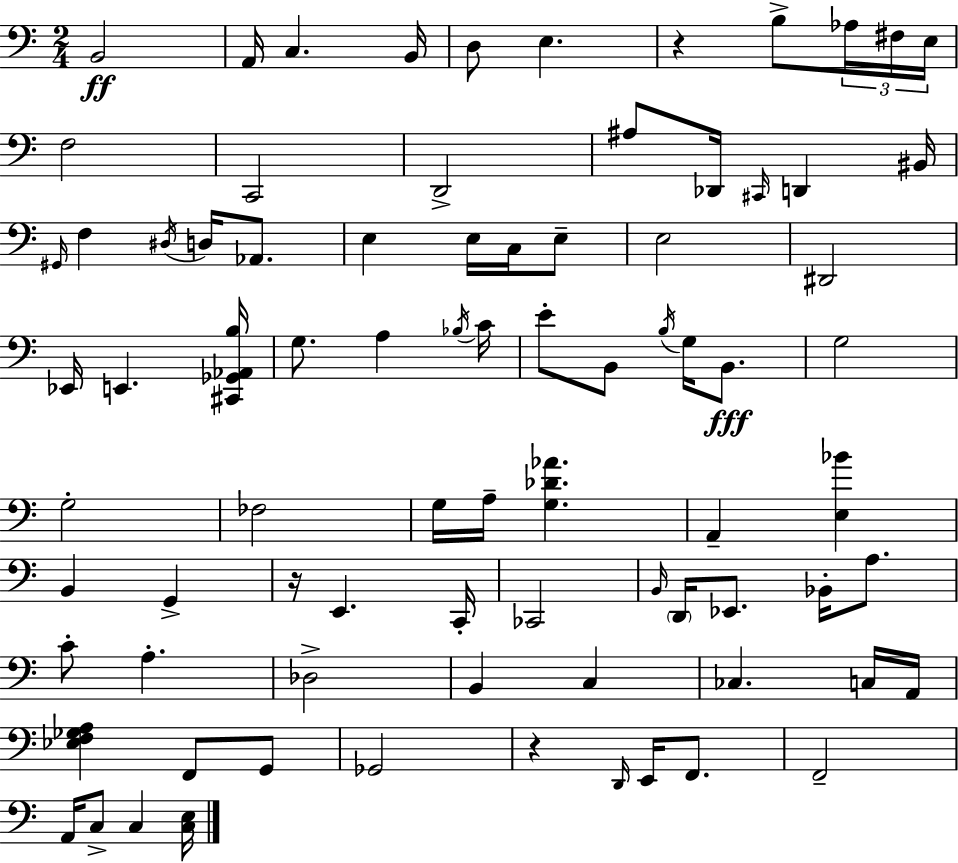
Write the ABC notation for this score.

X:1
T:
M:2/4
L:1/8
K:C clef=bass
!ff!B,,4 | A,,/2 C,3 B,,/2 | D, E,3 | z2 !accent!B, (3_A,/2 ^F,/2 E,/2 |
F,4 | C,,4 | !accent!D,,4 | ^A, _D,,/2 {^C,,/2} =D,,2 ^B,,/2 |
{^G,,/2} F,2 {/^D,/2} =D,/2 _A,,3/2 | E,2 E,/2 C,/2 !tenuto!E, | E,4 | ^D,,4 |
_E,,/2 =E,,3 [^C,,_G,,_A,,B,]/2 | G,3/2 A,2 {/_B,/2} C/2 | .E B,, {/B,/2} G,/2 !fff!B,,3/2 | G,4 |
.G,4 | _F,4 | G,/2 !tenuto!A,/2 [G,_D_A]3 | !tenuto!A,,2 [E,_B]2 |
B,,2 !accent!G,,2 | z/2 E,,3 .C,,/2 | _C,,4 | {B,,/2} D,,/2 _E,,3/2 ._B,,/2 A,3/2 |
.C .A,3 | !accent!_D,4 | B,,2 C,2 | _C,3 =C,/2 A,,/2 |
[_E,F,_G,A,]2 F,, =G,, | _G,,4 | z2 {D,,/2} E,,/2 F,,3/2 | !tenuto!F,,4 |
A,,/2 !accent!C, C,2 [C,E,]/2 |]